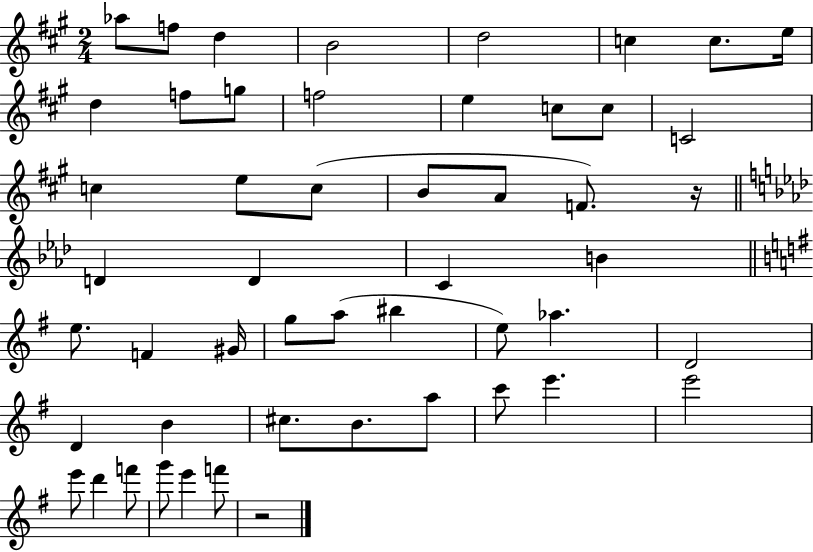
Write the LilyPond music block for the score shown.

{
  \clef treble
  \numericTimeSignature
  \time 2/4
  \key a \major
  aes''8 f''8 d''4 | b'2 | d''2 | c''4 c''8. e''16 | \break d''4 f''8 g''8 | f''2 | e''4 c''8 c''8 | c'2 | \break c''4 e''8 c''8( | b'8 a'8 f'8.) r16 | \bar "||" \break \key f \minor d'4 d'4 | c'4 b'4 | \bar "||" \break \key g \major e''8. f'4 gis'16 | g''8 a''8( bis''4 | e''8) aes''4. | d'2 | \break d'4 b'4 | cis''8. b'8. a''8 | c'''8 e'''4. | e'''2 | \break e'''8 d'''4 f'''8 | g'''8 e'''4 f'''8 | r2 | \bar "|."
}